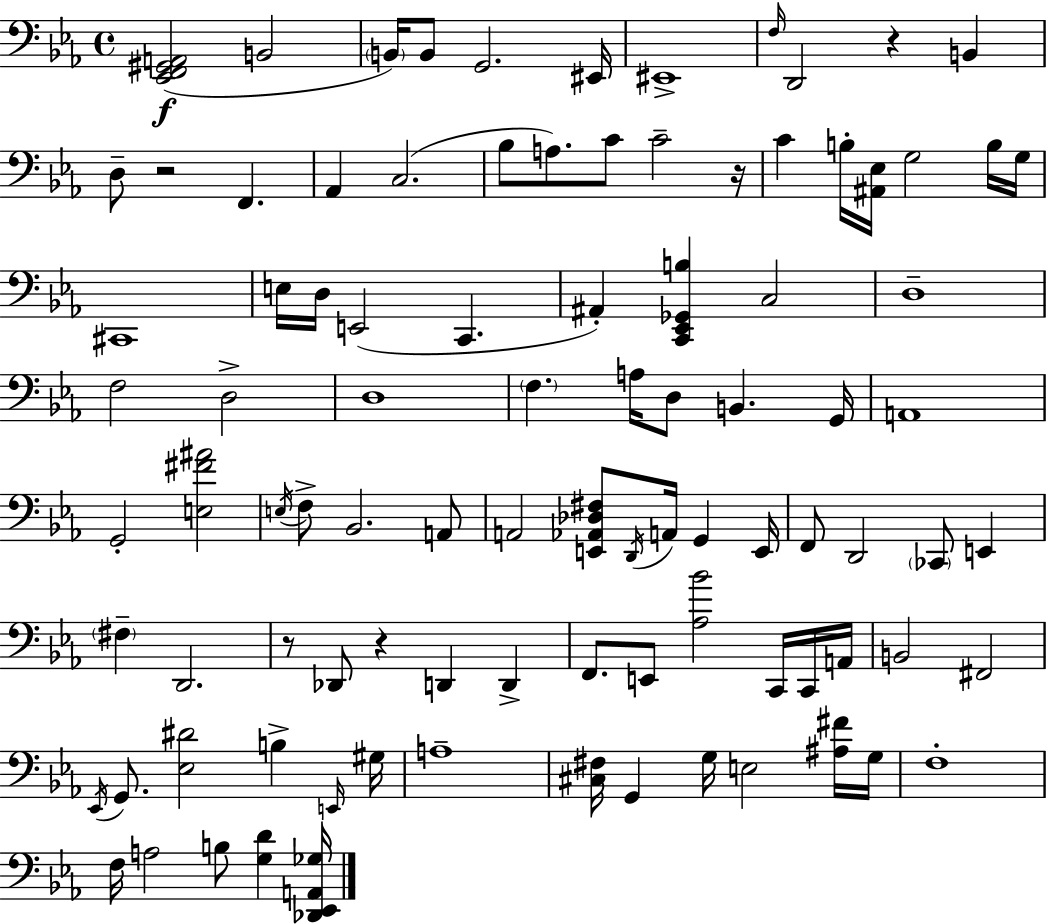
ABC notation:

X:1
T:
M:C
L:1/8
K:Cm clef=bass
(!f![E,,F,,^G,,=A,,]4 =B,,4 | =B,,/2) =B,, G,,6 ^E,,/2 | !accent!^E,,8 | {F,/2} D,,4 z2 =B,,2 |
!tenuto!D, z4 F,,3 | A,,2 (C,6 | B, =A,3/2) C !tenuto!C4 z/2 | C2 .=B,/2 [^A,,E,]/2 G,4 =B,/2 G,/2 |
^C,,8 | =E,/2 D,/2 (=E,,4 C,,3 | .^A,,2) [C,,E,,_G,,=B,]2 C,4 | !tenuto!D,8 |
F,4 !accent!D,4 | D,8 | F,3 =A,/2 D, =B,,3 G,,/2 | =A,,8 |
.G,,4 [=E,^F^A]4 | {/=E,/2} !accent!F, B,,6 =A,, | =A,,4 [=E,,_A,,_D,^F,] {/=D,,/2} =A,,/2 G,,2 =E,,/2 | F,, D,,4 _C,, =E,,2 |
!tenuto!^F,2 D,,6 | z _D,, z2 =D,,2 !accent!=D,,2 | F,,3/2 =E,, [A,B]4 C,,/2 C,,/2 =A,,/2 | =B,,4 ^F,,4 |
{/E,,/2} G,,3/2 [E,^D]4 !accent!=B,2 {=E,,/2} ^G,/2 | !tenuto!=A,8 | [^C,^F,]/2 G,,2 G,/2 =E,4 [^A,^F]/2 G,/2 | .F,8 |
F,/2 =A,4 =B, [G,D]2 [_D,,E,,=A,,_G,]/2 |]